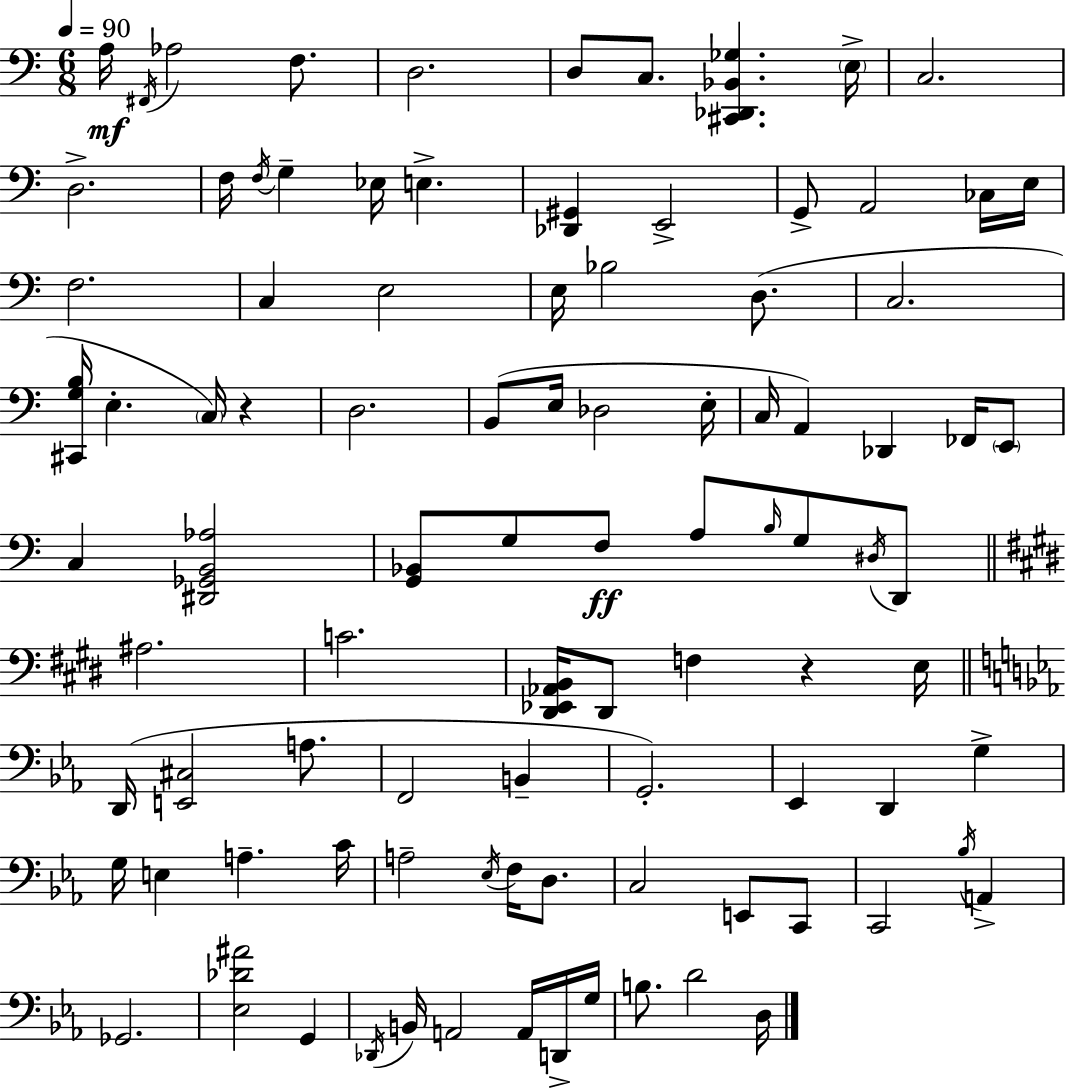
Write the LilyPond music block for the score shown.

{
  \clef bass
  \numericTimeSignature
  \time 6/8
  \key c \major
  \tempo 4 = 90
  a16\mf \acciaccatura { fis,16 } aes2 f8. | d2. | d8 c8. <cis, des, bes, ges>4. \parenthesize e16-> | c2. | \break d2.-> | f16 \acciaccatura { f16 } g4-- ees16 e4.-> | <des, gis,>4 e,2-> | g,8-> a,2 ces16 e16 | \break f2. | c4 e2 | e16 bes2 d8.( | c2. | \break <cis, g b>16 e4.-. \parenthesize c16) r4 | d2. | b,8( e16 des2 e16-. | c16 a,4) des,4 fes,16 \parenthesize e,8 | \break c4 <dis, ges, b, aes>2 | <g, bes,>8 g8 f8\ff a8 \grace { b16 } g8 \acciaccatura { dis16 } d,8 | \bar "||" \break \key e \major ais2. | c'2. | <dis, ees, aes, b,>16 dis,8 f4 r4 e16 | \bar "||" \break \key ees \major d,16( <e, cis>2 a8. | f,2 b,4-- | g,2.-.) | ees,4 d,4 g4-> | \break g16 e4 a4.-- c'16 | a2-- \acciaccatura { ees16 } f16 d8. | c2 e,8 c,8 | c,2 \acciaccatura { bes16 } a,4-> | \break ges,2. | <ees des' ais'>2 g,4 | \acciaccatura { des,16 } b,16 a,2 a,16 d,16-> g16 | b8. d'2 d16 | \break \bar "|."
}